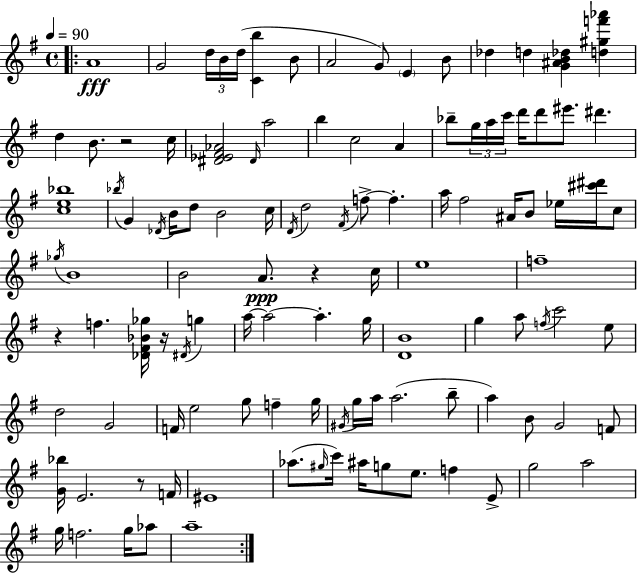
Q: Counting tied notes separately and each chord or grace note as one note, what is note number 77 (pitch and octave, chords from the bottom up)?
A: E5